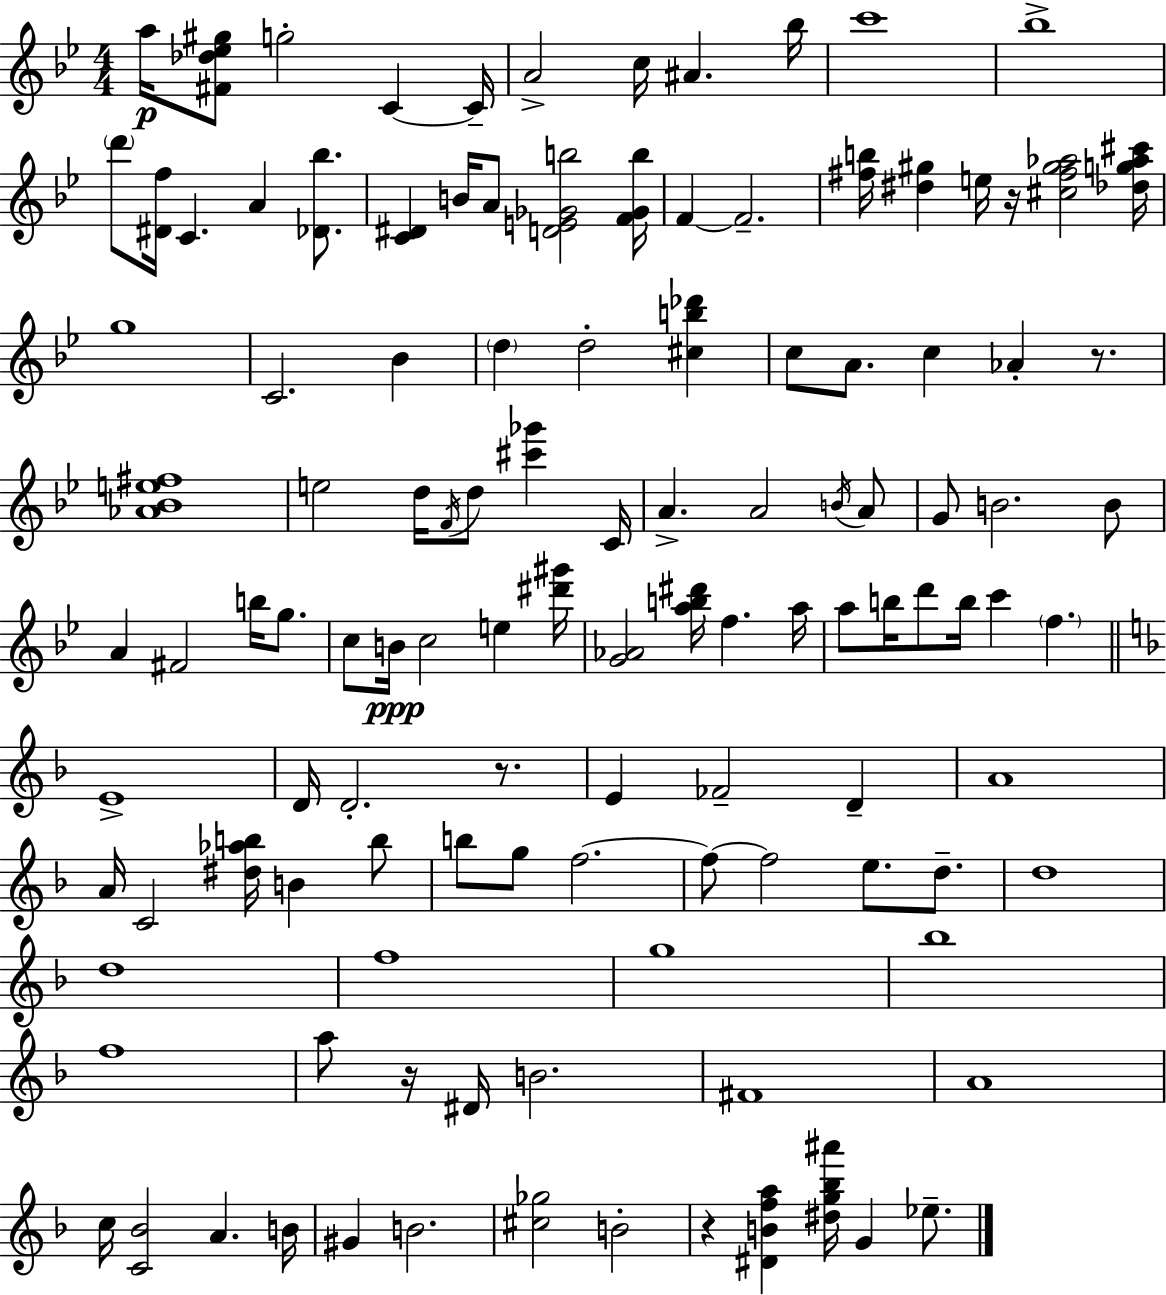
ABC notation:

X:1
T:
M:4/4
L:1/8
K:Bb
!p!a/2 [^F_de^g] .=g4 C2- !tenuto!C/2 | !accent!A4 c/2 ^A3 b/2 | c'8 | !accent!b8 |
d' [^Df]/2 C3 A2 [_Db]3/2 | [C^D]2 =B/2 A [=D=E_G=b]4 [F_G=b]/2 | F2- !tenuto!F6 | [^f=b]/2 [^d^g]2 =e/2 z/2 [^c^f^g_a]4 [_d=g_a^c']/2 |
g8 | C6 B2 | d2 .d4 [^c=b_d']2 | c A3/2 c2 ._A2 z3/2 |
[_AB=e^f]8 | =e4 d/2 {/F/2} d [^c'_g']2 =C/2 | !accent!A3 A4 {/=B/2} A | G =B6 =B |
A2 ^F4 =b/2 g3/2 | c !ppp!=B/2 c4 =e2 [^d'^g']/2 | [G_A]4 [=a=b^d']/2 f3 =a/2 | a =b/2 d' =b/2 c'2 f3 ||
K:F
!accent!E8 | D/2 .D6 z3/2 | E2 !tenuto!_F4 !tenuto!D2 | A8 |
A/2 C4 [^d_a=b]/2 =B2 =b | =b g f6- | f- f4 e3/2 !tenuto!d3/2 | d8 |
d8 | f8 | g8 | b8 |
f8 | a z/2 ^D/2 =B6 | ^F8 | A8 |
c/2 [CB]4 A3 =B/2 | ^G2 =B6 | [^c_g]4 .=B4 | z2 [^D=Bfa]2 [^dg_b^a']/2 G2 !tenuto!_e3/2 |]